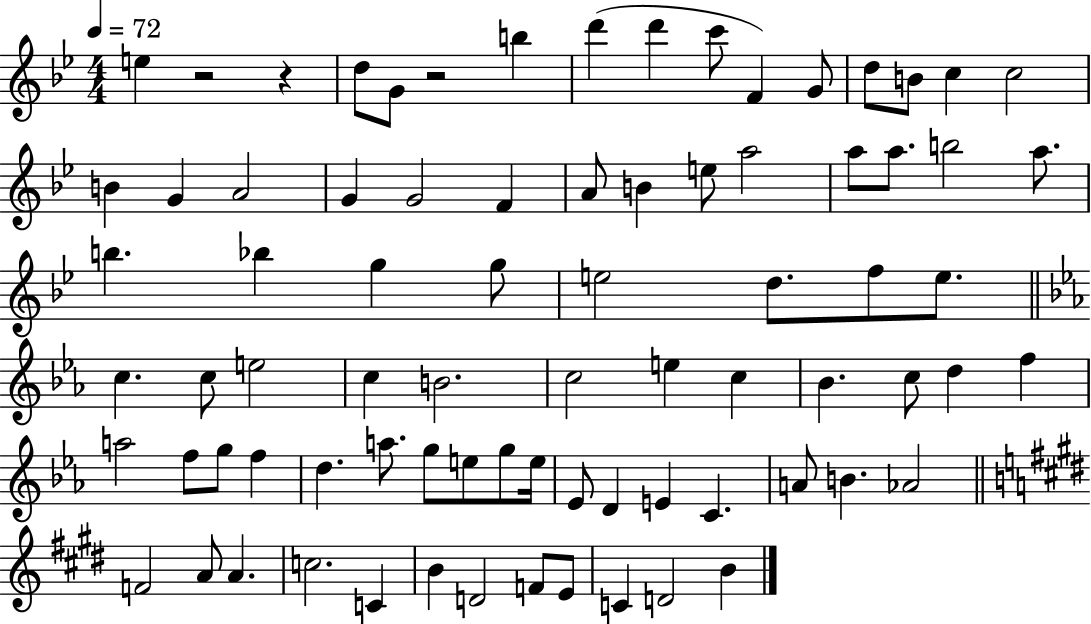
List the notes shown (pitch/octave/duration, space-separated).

E5/q R/h R/q D5/e G4/e R/h B5/q D6/q D6/q C6/e F4/q G4/e D5/e B4/e C5/q C5/h B4/q G4/q A4/h G4/q G4/h F4/q A4/e B4/q E5/e A5/h A5/e A5/e. B5/h A5/e. B5/q. Bb5/q G5/q G5/e E5/h D5/e. F5/e E5/e. C5/q. C5/e E5/h C5/q B4/h. C5/h E5/q C5/q Bb4/q. C5/e D5/q F5/q A5/h F5/e G5/e F5/q D5/q. A5/e. G5/e E5/e G5/e E5/s Eb4/e D4/q E4/q C4/q. A4/e B4/q. Ab4/h F4/h A4/e A4/q. C5/h. C4/q B4/q D4/h F4/e E4/e C4/q D4/h B4/q